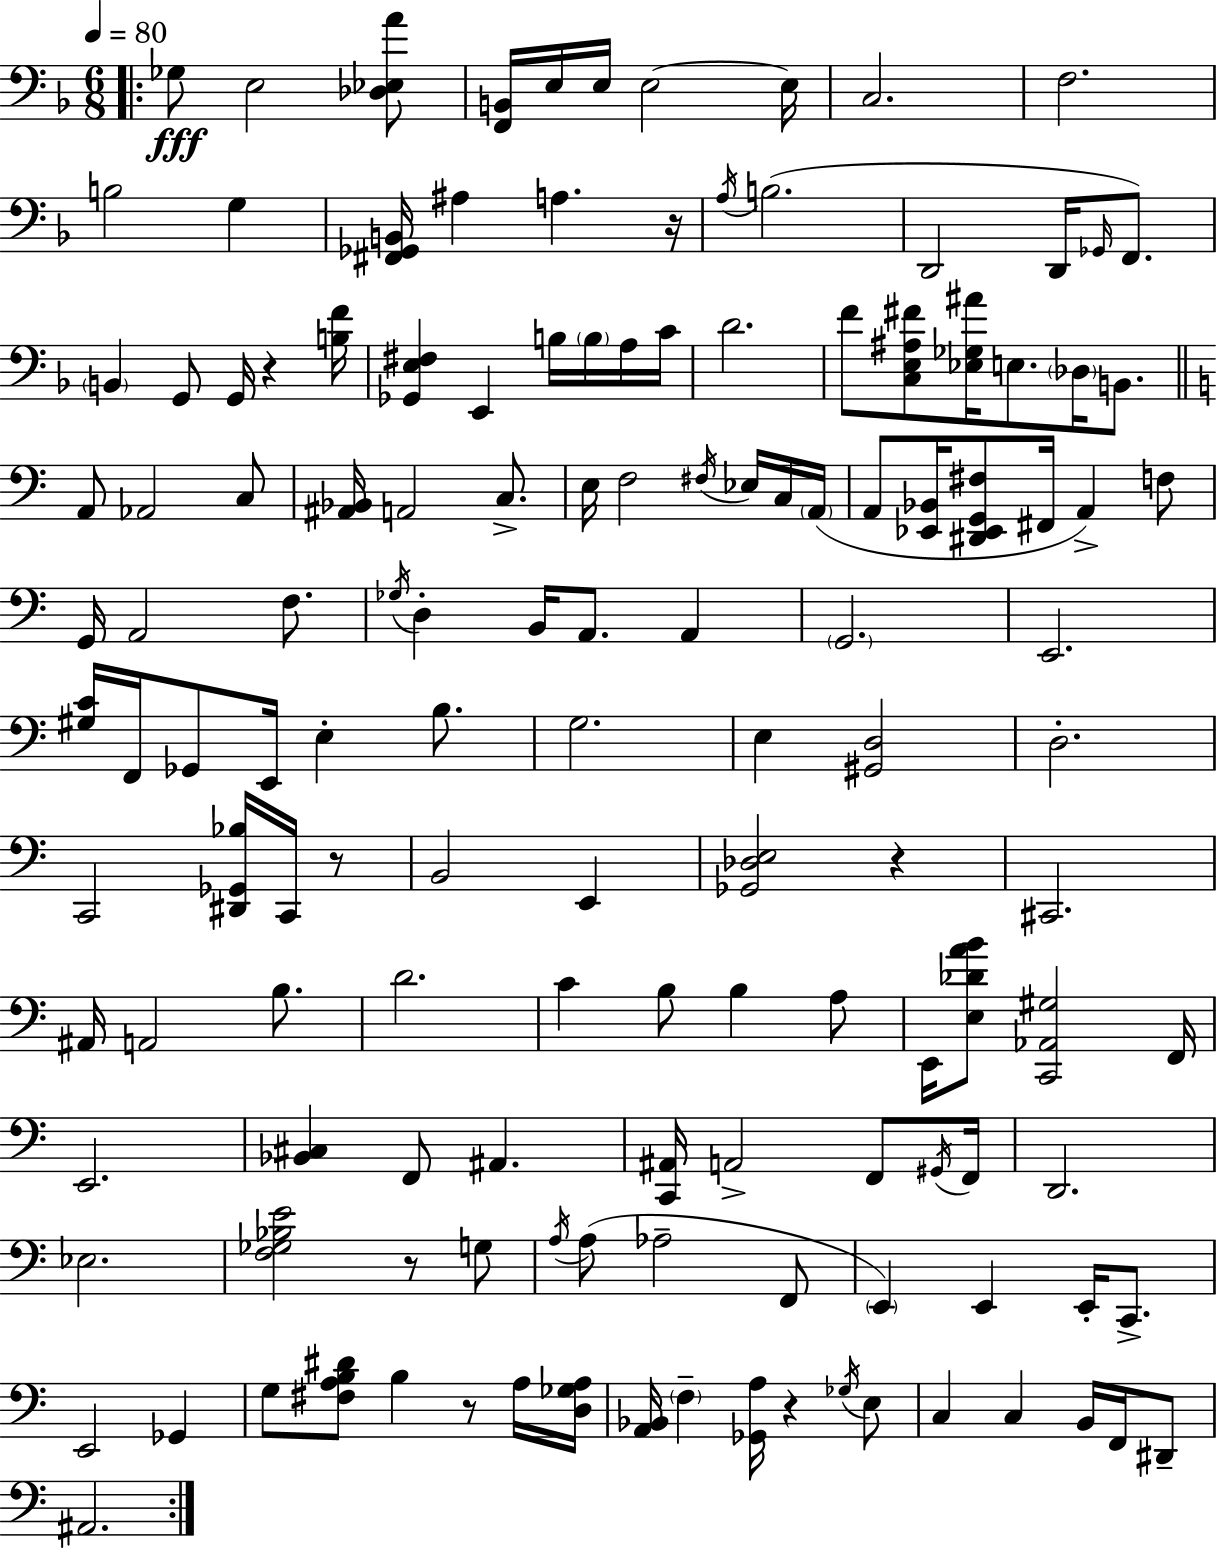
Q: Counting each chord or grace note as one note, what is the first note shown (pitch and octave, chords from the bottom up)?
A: Gb3